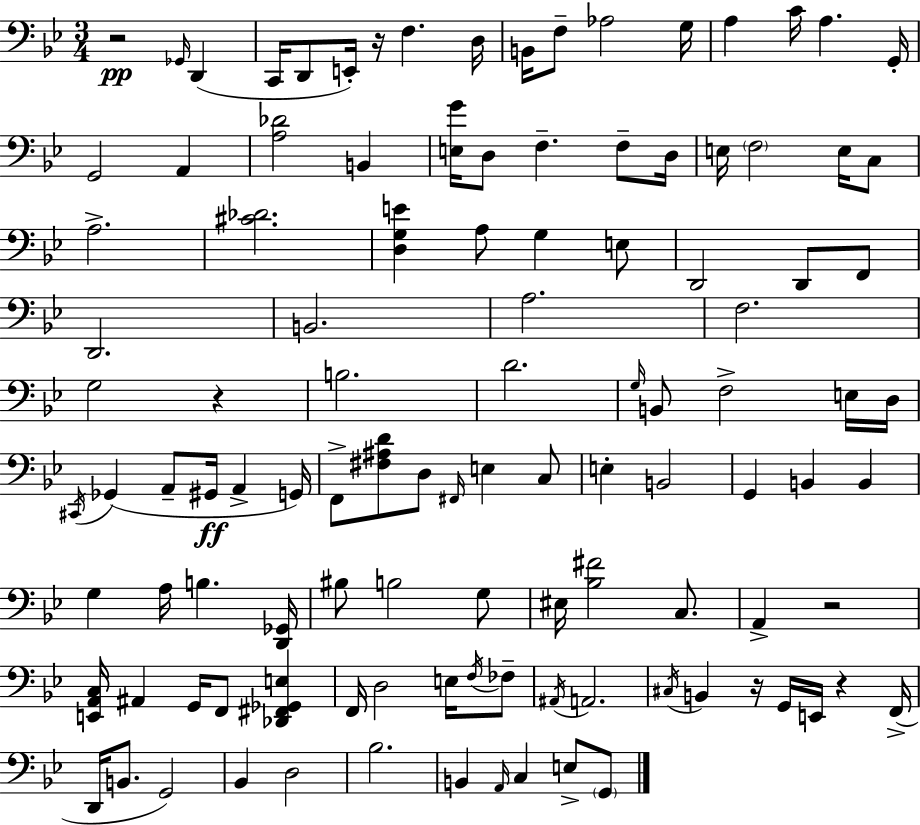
R/h {Gb2/s} D2/q C2/s D2/e E2/s R/s F3/q. D3/s B2/s F3/e Ab3/h G3/s A3/q C4/s A3/q. G2/s G2/h A2/q [A3,Db4]/h B2/q [E3,G4]/s D3/e F3/q. F3/e D3/s E3/s F3/h E3/s C3/e A3/h. [C#4,Db4]/h. [D3,G3,E4]/q A3/e G3/q E3/e D2/h D2/e F2/e D2/h. B2/h. A3/h. F3/h. G3/h R/q B3/h. D4/h. {G3/s} B2/e F3/h E3/s D3/s {C#2/s} Gb2/q A2/e G#2/s A2/q G2/s F2/e [F#3,A#3,D4]/e D3/e {F#2/s} E3/q C3/e E3/q B2/h G2/q B2/q B2/q G3/q A3/s B3/q. [D2,Gb2]/s B#3/e B3/h G3/e E#3/s [Bb3,F#4]/h C3/e. A2/q R/h [E2,A2,C3]/s A#2/q G2/s F2/e [Db2,F#2,Gb2,E3]/q F2/s D3/h E3/s {F3/s} Fb3/e {A#2/s} A2/h. {C#3/s} B2/q R/s G2/s E2/s R/q F2/s D2/s B2/e. G2/h Bb2/q D3/h Bb3/h. B2/q {A2/s} C3/q E3/e G2/e